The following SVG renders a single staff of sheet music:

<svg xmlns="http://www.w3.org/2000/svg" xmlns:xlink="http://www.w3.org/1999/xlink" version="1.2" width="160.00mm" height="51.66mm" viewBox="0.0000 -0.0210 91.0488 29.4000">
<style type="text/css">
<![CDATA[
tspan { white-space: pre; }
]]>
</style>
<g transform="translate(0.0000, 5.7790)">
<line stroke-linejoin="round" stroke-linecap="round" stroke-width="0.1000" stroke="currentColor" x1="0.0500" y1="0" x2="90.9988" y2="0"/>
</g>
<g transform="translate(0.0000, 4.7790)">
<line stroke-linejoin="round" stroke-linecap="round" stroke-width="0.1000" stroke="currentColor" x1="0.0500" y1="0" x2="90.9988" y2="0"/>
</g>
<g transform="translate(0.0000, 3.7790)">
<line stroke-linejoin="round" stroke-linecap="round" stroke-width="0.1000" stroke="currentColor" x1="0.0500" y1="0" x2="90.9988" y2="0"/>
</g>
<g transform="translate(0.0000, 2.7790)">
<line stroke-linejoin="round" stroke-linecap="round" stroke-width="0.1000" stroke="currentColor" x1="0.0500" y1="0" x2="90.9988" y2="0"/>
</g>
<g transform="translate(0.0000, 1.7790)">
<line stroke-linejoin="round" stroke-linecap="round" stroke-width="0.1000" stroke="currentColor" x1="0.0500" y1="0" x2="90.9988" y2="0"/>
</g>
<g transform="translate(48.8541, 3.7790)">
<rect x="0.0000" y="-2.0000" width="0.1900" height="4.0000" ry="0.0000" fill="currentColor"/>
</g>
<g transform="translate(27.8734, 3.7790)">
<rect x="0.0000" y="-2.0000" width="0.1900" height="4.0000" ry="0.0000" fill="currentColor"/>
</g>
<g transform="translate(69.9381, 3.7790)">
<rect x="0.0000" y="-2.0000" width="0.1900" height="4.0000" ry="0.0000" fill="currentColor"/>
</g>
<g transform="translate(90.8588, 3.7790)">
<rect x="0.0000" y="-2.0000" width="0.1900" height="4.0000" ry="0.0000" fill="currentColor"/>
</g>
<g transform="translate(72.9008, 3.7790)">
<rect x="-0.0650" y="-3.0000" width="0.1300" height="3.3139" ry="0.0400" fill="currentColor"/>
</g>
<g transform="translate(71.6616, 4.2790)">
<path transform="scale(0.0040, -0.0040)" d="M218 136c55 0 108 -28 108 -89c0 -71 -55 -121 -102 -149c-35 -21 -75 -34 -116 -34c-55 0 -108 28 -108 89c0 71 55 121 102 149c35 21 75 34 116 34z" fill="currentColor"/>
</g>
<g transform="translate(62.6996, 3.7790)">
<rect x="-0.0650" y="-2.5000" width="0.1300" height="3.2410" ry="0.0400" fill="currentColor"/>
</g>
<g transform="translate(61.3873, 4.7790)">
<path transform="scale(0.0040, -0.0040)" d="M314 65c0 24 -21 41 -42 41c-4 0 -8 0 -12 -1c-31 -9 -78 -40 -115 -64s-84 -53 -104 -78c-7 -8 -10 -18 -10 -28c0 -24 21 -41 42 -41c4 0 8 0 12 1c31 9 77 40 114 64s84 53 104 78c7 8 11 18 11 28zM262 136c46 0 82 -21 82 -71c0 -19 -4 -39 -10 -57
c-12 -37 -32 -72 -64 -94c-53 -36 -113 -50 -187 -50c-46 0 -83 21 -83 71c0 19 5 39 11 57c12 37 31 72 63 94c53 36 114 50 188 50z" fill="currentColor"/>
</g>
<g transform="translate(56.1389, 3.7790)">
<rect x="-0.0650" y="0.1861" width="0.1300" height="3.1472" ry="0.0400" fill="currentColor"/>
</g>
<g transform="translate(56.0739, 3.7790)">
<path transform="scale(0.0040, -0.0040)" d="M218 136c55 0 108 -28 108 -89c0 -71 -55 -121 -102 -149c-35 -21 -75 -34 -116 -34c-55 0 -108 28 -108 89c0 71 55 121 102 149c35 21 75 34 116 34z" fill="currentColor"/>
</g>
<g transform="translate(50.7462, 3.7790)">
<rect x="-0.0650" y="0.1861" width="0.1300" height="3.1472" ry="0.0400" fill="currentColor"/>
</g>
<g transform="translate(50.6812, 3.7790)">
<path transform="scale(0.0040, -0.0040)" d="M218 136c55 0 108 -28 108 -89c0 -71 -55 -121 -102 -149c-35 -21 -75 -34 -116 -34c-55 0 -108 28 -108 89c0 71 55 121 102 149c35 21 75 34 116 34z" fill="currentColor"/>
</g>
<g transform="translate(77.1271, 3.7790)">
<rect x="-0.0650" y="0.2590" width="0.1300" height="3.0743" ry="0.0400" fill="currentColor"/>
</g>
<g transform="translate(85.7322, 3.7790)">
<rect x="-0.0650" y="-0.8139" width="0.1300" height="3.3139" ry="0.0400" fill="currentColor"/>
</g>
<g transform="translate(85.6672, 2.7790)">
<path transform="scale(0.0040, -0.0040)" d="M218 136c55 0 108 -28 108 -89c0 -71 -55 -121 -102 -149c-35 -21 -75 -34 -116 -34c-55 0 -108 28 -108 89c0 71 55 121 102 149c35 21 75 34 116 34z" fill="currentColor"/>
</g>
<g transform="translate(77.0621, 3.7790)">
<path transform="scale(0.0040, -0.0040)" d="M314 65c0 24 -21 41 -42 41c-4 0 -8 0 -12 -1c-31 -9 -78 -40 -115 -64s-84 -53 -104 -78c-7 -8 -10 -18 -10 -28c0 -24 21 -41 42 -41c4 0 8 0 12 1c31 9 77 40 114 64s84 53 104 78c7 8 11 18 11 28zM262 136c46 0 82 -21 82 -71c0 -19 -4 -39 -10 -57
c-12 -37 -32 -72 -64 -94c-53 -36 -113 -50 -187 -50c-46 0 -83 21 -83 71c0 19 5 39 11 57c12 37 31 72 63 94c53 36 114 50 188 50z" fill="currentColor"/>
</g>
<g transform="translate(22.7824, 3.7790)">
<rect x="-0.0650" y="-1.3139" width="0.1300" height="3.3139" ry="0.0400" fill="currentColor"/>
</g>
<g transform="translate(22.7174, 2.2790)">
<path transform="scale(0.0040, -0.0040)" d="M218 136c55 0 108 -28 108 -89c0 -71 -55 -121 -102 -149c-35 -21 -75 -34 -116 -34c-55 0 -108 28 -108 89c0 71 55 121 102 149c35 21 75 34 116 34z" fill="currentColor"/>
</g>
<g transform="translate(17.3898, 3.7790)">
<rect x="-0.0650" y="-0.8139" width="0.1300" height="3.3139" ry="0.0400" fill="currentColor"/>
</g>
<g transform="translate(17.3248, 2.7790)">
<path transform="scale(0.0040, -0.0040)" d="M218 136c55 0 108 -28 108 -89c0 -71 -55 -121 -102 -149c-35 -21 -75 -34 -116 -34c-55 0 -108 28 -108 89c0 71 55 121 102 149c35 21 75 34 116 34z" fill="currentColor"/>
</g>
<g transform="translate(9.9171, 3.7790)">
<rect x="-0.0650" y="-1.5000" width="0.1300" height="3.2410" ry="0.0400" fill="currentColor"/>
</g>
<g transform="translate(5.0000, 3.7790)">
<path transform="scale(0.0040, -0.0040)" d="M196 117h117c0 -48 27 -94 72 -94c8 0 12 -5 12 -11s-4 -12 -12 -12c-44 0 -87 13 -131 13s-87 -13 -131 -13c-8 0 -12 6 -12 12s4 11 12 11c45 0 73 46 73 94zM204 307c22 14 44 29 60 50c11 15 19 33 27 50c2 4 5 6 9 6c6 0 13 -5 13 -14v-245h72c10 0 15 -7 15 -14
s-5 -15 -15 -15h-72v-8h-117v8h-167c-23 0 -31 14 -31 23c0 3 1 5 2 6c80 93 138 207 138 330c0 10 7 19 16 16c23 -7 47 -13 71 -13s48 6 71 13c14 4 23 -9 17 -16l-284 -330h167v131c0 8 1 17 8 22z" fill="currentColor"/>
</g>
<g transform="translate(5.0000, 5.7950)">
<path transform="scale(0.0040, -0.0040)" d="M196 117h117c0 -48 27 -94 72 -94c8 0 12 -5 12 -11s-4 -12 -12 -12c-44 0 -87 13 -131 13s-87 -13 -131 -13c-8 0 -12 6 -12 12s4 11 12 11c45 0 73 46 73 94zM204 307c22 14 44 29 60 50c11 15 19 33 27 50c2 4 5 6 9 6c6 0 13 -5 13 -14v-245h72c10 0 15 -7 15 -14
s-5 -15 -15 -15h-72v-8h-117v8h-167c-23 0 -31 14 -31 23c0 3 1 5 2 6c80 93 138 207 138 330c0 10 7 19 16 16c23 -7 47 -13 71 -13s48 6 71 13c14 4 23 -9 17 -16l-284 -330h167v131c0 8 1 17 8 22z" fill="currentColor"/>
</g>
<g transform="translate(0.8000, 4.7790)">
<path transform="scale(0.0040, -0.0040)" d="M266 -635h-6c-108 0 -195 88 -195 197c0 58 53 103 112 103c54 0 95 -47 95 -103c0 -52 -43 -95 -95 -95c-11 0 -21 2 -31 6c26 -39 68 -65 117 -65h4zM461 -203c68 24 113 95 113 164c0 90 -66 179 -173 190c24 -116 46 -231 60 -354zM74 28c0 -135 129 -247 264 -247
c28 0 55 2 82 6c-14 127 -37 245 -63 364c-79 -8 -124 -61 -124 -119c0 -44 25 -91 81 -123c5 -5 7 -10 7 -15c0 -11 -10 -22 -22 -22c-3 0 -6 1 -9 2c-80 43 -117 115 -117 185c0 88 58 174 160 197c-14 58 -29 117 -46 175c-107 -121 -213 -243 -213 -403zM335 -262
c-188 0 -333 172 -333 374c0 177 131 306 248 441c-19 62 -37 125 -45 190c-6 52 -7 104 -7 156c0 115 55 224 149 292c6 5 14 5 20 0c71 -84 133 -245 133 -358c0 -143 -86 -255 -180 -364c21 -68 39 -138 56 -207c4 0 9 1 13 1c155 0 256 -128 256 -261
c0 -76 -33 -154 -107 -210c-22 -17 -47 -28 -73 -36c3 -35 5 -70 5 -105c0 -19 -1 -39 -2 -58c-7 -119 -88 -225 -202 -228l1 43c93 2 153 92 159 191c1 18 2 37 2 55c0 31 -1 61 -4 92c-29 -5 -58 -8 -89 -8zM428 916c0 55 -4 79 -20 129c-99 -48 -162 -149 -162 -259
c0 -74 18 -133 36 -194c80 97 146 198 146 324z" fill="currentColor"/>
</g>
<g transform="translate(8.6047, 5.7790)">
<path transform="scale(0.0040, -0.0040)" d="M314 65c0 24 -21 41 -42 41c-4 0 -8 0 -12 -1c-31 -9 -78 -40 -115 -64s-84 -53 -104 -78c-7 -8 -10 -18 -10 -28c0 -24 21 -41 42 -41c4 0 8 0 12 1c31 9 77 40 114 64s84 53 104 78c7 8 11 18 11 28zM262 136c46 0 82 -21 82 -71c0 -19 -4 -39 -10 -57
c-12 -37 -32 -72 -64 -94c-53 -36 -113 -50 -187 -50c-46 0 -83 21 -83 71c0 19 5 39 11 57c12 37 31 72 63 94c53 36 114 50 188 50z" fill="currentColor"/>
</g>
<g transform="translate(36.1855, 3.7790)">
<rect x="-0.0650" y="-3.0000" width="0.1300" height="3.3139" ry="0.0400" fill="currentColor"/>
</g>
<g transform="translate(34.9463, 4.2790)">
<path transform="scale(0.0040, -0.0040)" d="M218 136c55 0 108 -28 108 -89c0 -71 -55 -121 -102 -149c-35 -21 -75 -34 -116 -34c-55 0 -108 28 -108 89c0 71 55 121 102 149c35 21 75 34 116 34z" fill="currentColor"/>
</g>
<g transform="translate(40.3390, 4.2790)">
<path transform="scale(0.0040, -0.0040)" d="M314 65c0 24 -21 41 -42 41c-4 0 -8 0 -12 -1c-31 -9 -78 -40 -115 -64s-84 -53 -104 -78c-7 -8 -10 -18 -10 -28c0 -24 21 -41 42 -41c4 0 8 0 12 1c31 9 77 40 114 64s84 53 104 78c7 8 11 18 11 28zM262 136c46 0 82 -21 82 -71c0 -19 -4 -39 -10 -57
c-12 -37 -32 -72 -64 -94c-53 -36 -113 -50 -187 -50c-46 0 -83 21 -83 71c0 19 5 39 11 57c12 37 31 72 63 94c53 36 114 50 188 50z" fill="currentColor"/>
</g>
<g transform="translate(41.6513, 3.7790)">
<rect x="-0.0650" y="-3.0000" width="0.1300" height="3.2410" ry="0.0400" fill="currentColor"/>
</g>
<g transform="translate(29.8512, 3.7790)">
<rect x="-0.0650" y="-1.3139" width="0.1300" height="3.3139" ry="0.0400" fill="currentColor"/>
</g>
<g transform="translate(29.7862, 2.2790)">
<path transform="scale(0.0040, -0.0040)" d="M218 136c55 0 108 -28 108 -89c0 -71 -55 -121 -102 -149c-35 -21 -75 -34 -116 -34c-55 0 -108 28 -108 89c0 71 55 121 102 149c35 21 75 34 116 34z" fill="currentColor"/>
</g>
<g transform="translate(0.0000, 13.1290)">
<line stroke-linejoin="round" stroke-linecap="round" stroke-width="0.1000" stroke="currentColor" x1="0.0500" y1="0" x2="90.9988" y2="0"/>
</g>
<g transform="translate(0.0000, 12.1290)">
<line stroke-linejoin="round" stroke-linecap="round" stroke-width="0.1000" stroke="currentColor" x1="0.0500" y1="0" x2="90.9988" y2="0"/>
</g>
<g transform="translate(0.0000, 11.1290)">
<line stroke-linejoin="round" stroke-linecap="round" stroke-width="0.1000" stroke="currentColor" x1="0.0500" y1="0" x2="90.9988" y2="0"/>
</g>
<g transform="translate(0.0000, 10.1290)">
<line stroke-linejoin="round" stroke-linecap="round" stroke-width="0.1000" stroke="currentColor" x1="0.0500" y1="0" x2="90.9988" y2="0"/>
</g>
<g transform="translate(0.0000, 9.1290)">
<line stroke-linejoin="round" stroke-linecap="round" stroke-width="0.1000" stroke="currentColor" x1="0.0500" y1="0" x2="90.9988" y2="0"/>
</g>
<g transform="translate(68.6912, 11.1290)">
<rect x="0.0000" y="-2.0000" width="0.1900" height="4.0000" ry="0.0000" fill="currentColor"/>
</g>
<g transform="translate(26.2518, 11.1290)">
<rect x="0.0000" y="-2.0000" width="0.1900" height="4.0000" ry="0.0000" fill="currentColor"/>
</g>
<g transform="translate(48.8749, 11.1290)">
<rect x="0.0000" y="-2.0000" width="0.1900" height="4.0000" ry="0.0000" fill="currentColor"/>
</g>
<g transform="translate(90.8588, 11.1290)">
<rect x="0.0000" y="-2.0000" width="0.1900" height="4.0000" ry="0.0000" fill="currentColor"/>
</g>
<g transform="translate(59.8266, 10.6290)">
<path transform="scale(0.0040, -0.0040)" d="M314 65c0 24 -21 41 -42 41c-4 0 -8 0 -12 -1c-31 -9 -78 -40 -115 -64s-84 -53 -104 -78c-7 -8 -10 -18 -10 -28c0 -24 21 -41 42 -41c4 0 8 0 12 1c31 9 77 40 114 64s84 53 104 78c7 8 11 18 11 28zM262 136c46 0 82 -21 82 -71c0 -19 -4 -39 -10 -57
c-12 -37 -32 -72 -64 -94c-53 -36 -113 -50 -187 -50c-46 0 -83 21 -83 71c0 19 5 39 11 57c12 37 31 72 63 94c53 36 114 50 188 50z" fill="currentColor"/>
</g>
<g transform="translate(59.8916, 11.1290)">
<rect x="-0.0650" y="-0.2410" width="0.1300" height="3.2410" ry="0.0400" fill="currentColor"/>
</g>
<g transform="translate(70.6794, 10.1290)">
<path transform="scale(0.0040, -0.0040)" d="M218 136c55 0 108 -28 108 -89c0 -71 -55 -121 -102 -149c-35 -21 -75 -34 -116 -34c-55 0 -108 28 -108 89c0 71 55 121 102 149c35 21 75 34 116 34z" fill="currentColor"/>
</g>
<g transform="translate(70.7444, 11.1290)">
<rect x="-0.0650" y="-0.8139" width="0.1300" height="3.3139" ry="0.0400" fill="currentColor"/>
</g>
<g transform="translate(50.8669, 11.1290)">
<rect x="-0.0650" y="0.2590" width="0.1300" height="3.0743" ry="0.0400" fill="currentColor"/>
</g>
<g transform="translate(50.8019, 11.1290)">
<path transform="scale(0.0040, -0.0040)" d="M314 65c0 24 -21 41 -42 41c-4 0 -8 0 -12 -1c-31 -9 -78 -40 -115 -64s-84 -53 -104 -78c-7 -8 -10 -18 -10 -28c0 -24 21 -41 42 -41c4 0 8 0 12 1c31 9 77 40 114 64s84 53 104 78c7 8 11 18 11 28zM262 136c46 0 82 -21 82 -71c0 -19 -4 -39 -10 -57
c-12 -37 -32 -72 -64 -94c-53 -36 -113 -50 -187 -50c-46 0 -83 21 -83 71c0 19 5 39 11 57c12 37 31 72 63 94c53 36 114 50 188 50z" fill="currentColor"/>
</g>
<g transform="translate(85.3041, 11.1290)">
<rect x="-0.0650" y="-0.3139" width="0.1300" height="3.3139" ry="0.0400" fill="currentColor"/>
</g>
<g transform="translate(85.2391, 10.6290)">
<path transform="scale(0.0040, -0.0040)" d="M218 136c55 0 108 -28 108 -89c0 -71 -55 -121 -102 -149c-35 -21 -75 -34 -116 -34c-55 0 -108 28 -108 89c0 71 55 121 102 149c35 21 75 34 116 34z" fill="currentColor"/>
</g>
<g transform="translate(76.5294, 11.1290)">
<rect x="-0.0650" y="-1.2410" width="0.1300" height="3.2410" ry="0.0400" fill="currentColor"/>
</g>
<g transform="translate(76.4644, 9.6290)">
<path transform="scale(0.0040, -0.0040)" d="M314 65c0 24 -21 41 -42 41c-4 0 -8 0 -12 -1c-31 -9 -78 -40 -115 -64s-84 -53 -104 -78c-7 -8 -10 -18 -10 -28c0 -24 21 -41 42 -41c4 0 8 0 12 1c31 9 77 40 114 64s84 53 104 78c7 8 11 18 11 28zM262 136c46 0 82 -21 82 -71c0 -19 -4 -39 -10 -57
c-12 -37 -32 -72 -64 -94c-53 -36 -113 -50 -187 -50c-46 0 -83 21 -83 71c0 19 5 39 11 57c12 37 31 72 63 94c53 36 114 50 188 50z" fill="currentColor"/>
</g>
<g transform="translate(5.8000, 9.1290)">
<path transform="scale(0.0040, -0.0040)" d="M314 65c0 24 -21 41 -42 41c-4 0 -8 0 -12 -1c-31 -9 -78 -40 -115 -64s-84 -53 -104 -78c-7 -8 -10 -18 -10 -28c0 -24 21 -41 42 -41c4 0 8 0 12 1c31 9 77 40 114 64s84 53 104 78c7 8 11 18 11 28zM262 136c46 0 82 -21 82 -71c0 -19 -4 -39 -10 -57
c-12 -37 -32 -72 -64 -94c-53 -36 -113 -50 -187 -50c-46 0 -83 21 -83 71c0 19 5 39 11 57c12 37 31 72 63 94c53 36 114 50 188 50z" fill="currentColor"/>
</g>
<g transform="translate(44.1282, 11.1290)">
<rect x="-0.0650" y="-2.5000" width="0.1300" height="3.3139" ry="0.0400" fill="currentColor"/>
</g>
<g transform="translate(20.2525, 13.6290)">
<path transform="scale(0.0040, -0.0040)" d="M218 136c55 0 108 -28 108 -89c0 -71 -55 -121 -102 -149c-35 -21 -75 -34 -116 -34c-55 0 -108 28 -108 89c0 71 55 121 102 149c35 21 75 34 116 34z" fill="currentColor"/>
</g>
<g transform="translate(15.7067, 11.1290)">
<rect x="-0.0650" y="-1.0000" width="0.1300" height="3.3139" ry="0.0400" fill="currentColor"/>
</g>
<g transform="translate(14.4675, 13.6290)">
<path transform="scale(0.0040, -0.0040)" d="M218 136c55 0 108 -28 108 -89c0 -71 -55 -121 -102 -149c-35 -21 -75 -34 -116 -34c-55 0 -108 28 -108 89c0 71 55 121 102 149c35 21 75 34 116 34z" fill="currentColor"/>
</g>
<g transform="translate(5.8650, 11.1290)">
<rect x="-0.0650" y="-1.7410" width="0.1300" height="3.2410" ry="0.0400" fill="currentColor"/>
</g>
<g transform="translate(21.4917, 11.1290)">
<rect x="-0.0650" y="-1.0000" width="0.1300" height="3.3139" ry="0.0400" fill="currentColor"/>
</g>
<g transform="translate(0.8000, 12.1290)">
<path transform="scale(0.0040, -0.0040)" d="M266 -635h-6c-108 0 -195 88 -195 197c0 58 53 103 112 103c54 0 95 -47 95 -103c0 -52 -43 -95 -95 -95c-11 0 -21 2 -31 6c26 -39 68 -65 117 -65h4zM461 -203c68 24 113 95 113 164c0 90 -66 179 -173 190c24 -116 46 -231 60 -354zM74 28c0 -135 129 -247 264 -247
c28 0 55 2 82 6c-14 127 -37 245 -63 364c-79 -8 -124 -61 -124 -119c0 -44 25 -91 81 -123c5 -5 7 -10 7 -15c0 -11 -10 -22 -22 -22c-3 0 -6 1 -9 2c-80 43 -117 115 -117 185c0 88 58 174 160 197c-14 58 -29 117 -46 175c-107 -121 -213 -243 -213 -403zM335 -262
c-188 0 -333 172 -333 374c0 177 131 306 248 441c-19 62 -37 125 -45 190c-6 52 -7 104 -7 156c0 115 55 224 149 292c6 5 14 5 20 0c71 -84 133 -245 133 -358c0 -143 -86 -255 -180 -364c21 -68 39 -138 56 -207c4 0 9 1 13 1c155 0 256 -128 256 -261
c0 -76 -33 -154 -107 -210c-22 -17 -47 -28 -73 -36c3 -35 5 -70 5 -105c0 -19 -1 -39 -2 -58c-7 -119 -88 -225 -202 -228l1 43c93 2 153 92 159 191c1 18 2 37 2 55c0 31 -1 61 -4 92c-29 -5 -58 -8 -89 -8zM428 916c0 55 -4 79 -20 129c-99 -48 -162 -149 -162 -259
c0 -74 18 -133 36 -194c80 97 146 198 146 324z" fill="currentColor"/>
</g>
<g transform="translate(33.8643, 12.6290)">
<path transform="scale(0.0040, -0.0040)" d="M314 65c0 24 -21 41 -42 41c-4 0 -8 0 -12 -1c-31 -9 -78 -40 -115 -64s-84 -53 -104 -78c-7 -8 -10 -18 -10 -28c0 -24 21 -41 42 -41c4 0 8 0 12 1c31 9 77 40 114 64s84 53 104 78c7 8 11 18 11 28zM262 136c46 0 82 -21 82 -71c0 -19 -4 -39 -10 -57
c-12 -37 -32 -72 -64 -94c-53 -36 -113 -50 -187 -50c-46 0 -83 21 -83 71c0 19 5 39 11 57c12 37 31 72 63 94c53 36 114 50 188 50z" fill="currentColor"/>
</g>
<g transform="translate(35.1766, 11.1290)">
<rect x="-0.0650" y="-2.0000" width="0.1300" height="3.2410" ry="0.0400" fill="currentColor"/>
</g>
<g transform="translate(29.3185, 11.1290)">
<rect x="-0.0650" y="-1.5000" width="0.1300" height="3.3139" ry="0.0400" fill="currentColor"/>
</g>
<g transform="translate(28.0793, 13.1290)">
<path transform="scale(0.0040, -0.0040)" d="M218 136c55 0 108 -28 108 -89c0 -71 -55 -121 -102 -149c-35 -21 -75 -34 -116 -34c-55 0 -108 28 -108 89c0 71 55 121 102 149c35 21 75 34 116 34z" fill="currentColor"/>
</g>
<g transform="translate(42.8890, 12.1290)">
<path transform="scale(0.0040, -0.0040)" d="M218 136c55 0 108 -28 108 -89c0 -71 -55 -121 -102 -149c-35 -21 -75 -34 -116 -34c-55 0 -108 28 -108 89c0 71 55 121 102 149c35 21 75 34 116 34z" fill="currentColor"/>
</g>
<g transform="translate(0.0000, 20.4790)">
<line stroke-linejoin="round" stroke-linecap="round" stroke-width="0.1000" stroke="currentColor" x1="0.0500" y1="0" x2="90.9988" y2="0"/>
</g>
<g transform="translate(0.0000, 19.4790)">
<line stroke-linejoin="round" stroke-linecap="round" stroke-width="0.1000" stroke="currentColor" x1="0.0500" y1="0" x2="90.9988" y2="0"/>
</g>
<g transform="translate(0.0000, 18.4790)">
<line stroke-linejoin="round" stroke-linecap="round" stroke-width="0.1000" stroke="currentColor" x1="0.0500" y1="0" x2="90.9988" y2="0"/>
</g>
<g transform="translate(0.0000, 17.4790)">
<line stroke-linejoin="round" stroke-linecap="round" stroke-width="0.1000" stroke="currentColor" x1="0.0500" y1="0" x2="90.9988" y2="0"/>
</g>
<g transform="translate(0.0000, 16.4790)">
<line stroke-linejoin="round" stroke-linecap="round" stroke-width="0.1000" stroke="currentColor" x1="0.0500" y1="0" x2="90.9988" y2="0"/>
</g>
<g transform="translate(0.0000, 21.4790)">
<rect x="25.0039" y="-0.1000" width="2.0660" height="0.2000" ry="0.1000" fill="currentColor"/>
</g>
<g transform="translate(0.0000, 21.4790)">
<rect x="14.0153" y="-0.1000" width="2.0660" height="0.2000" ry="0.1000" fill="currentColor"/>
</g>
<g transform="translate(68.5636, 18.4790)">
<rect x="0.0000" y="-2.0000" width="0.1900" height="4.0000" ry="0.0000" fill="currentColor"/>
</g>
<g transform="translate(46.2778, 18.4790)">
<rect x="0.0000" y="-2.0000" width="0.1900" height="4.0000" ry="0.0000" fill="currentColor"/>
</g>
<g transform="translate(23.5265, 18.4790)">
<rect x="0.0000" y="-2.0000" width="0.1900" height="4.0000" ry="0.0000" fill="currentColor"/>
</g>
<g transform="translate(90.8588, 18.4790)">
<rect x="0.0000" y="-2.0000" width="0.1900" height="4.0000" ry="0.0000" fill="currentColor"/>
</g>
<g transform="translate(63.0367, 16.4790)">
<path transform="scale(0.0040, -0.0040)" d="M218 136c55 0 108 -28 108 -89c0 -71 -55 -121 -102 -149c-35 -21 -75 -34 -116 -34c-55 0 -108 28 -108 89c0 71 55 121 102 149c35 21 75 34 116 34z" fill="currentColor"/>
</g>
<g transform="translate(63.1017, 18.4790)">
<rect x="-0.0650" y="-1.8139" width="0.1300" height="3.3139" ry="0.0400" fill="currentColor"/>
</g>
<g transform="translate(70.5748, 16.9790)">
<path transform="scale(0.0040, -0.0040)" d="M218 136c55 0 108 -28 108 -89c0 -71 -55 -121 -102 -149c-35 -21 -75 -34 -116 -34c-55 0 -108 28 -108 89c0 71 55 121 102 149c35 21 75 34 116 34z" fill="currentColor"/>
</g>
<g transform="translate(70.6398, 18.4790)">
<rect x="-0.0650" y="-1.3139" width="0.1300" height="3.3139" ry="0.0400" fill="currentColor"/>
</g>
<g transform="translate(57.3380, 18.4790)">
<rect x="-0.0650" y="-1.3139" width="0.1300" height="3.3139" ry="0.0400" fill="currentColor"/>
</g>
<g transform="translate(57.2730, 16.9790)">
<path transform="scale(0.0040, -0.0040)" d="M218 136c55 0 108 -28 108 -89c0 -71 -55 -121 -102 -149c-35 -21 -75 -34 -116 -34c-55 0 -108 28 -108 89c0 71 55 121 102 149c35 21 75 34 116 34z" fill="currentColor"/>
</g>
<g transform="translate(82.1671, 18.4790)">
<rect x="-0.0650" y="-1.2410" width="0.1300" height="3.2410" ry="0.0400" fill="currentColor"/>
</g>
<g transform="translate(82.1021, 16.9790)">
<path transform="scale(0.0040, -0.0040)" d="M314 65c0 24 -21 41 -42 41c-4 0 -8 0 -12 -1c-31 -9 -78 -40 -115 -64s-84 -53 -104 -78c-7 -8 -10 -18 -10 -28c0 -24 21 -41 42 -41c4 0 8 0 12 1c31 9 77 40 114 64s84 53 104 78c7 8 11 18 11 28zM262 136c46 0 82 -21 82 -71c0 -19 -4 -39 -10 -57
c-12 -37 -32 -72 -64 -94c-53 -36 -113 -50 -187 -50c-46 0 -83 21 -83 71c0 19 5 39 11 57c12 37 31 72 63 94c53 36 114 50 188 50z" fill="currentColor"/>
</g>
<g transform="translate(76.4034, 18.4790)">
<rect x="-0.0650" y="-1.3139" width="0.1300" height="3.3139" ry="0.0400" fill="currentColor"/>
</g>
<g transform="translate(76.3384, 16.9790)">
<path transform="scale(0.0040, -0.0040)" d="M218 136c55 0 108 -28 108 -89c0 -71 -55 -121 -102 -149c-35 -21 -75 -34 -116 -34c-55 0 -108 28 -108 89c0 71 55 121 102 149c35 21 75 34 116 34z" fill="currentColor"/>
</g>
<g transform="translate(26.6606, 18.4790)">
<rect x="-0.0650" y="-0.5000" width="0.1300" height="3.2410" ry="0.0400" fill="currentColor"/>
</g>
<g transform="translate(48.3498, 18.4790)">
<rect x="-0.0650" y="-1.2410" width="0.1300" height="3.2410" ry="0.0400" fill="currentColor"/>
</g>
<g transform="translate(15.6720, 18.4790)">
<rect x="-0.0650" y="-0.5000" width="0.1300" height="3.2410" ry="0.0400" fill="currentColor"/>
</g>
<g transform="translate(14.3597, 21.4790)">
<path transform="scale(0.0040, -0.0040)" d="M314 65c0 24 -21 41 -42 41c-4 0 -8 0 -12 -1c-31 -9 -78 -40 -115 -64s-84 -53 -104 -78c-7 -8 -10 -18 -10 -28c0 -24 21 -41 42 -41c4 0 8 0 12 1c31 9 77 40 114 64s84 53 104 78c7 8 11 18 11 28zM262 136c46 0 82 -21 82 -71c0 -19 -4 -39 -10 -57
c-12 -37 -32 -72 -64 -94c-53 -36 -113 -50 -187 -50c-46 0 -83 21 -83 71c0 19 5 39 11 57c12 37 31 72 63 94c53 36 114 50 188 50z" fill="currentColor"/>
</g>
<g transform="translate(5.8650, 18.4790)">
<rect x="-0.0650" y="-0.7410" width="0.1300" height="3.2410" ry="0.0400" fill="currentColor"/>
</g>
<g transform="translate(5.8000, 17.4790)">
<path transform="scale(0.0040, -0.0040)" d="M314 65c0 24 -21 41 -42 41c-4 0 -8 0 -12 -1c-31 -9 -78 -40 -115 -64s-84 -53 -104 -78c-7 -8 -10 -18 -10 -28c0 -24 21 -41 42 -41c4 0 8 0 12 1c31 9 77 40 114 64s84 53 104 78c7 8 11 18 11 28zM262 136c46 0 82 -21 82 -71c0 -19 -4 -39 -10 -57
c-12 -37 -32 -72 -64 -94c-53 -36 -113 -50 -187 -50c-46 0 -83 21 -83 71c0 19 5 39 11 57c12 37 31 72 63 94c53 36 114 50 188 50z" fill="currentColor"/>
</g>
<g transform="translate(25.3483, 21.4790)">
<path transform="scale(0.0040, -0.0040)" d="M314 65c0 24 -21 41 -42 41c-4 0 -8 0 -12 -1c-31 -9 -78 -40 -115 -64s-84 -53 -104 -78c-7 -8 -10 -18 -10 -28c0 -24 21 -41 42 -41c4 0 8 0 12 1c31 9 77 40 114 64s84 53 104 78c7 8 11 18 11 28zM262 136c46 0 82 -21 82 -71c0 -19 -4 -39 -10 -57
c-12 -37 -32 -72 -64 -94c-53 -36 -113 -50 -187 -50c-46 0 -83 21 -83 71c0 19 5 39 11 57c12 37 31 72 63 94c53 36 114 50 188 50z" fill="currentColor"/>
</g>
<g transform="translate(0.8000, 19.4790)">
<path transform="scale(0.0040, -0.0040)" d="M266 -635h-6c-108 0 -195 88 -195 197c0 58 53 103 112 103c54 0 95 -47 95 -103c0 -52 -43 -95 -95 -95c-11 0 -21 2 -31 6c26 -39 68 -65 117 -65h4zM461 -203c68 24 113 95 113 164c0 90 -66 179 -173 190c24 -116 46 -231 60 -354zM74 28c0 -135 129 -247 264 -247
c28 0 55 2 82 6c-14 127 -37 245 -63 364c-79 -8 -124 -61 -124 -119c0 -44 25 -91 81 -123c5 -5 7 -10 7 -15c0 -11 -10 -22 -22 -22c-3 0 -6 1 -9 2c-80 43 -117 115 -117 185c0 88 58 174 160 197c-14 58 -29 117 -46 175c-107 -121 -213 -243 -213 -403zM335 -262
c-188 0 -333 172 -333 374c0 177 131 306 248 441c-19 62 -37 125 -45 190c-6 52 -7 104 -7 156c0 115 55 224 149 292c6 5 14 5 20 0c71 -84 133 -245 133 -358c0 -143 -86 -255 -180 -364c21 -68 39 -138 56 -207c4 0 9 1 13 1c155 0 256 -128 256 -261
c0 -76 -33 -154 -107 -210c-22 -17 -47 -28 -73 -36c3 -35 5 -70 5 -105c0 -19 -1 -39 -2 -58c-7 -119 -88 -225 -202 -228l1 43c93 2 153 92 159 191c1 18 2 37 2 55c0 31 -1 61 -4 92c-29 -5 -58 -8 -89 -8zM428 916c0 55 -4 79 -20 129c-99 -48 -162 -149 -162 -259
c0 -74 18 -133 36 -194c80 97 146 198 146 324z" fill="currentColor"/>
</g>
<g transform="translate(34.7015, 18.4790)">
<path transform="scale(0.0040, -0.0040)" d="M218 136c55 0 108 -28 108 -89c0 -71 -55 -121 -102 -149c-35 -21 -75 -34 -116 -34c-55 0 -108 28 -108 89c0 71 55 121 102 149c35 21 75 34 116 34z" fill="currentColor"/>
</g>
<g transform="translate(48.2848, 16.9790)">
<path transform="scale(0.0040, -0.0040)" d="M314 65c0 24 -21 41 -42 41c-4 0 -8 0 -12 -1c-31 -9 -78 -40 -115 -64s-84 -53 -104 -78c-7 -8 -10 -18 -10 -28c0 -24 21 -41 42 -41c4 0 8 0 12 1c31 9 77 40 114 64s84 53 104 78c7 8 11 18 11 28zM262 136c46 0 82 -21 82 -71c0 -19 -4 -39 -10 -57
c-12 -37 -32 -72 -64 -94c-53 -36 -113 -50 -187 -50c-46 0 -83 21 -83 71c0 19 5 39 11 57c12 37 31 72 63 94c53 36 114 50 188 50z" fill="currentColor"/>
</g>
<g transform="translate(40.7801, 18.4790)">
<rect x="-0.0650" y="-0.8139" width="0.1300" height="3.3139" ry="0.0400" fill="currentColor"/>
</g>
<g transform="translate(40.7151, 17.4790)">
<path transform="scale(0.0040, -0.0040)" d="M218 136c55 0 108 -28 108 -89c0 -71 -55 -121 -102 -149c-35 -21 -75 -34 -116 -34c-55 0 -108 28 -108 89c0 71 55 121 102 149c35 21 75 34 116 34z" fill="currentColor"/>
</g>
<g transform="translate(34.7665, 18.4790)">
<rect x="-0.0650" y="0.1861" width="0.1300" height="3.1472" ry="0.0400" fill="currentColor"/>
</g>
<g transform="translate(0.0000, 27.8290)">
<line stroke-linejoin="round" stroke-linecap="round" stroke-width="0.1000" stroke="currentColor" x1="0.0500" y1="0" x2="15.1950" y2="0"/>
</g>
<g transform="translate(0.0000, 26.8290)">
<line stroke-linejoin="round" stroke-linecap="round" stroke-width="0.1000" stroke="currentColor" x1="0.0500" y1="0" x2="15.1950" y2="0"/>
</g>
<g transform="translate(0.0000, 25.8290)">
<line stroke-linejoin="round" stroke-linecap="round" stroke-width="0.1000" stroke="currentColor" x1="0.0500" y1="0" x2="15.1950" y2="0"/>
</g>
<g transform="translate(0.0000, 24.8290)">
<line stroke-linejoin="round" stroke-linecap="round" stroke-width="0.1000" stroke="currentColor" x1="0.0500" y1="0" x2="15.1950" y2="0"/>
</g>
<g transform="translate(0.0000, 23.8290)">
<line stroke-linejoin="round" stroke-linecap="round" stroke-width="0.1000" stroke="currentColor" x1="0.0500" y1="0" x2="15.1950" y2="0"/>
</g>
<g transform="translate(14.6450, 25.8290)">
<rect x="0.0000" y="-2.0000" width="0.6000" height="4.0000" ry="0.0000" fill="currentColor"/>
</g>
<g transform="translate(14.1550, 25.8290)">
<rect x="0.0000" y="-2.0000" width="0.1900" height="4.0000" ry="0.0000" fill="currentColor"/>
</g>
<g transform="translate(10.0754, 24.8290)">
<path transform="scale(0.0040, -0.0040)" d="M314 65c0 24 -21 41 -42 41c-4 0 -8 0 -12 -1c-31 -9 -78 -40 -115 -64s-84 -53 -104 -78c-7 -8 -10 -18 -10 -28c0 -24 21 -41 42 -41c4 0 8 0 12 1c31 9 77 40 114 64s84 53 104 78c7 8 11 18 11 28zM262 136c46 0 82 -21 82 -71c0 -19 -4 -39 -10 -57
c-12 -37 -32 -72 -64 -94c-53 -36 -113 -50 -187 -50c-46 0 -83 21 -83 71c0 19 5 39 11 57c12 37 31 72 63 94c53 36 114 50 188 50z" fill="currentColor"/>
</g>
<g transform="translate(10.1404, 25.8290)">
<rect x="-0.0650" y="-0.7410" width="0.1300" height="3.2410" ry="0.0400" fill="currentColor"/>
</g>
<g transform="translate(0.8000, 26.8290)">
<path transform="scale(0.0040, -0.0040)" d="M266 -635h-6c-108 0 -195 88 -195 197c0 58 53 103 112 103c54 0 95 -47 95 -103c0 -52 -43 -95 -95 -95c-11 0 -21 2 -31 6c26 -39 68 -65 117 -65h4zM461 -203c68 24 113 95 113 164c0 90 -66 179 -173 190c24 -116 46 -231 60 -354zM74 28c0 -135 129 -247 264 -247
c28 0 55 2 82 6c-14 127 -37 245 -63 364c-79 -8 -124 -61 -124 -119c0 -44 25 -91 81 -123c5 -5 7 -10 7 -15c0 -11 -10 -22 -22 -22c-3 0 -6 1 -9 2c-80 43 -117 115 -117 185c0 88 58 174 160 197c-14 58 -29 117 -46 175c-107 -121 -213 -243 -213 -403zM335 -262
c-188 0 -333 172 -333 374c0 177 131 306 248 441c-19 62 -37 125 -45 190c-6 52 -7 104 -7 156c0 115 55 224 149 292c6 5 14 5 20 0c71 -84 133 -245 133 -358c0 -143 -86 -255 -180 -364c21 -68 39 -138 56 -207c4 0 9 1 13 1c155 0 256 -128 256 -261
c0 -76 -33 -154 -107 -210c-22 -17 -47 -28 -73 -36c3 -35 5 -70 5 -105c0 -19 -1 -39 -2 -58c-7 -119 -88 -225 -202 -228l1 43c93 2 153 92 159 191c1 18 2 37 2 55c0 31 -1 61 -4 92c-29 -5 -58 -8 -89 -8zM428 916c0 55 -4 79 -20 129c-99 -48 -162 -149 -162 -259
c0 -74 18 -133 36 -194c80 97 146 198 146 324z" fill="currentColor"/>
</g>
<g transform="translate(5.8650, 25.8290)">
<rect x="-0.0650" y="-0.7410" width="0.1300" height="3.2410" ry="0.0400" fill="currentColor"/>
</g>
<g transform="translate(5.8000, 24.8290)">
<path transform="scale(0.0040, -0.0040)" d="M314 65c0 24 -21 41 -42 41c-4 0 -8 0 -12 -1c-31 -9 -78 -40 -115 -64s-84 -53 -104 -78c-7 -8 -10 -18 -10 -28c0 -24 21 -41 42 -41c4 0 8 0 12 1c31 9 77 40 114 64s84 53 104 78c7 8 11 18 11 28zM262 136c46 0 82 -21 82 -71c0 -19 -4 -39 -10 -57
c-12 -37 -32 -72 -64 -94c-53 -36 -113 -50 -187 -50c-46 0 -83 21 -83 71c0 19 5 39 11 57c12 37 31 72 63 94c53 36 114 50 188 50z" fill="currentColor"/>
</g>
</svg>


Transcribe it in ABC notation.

X:1
T:
M:4/4
L:1/8
K:C
E4 d2 e2 | e2 A2 A4 | B2 B2 G4 | A2 B4 d2 |
f4 D2 D2 | E2 F4 G2 | B4 c4 | d2 e4 c2 |
d4 C4 | C4 B2 d2 | e4 e2 f2 | e2 e2 e4 |
d4 d4 |]